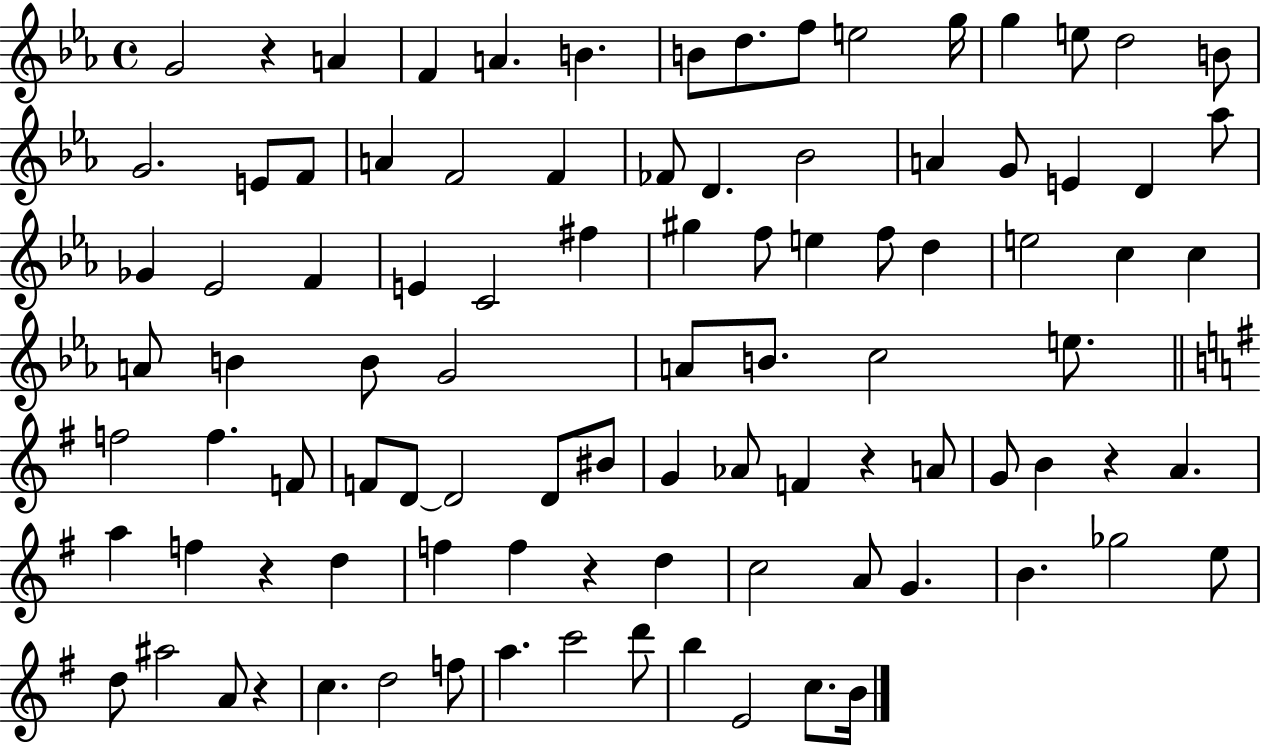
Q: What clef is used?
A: treble